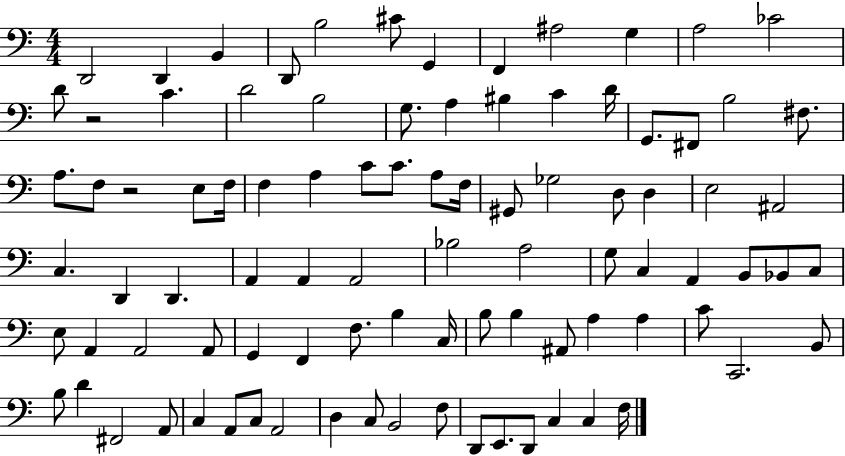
D2/h D2/q B2/q D2/e B3/h C#4/e G2/q F2/q A#3/h G3/q A3/h Cb4/h D4/e R/h C4/q. D4/h B3/h G3/e. A3/q B#3/q C4/q D4/s G2/e. F#2/e B3/h F#3/e. A3/e. F3/e R/h E3/e F3/s F3/q A3/q C4/e C4/e. A3/e F3/s G#2/e Gb3/h D3/e D3/q E3/h A#2/h C3/q. D2/q D2/q. A2/q A2/q A2/h Bb3/h A3/h G3/e C3/q A2/q B2/e Bb2/e C3/e E3/e A2/q A2/h A2/e G2/q F2/q F3/e. B3/q C3/s B3/e B3/q A#2/e A3/q A3/q C4/e C2/h. B2/e B3/e D4/q F#2/h A2/e C3/q A2/e C3/e A2/h D3/q C3/e B2/h F3/e D2/e E2/e. D2/e C3/q C3/q F3/s